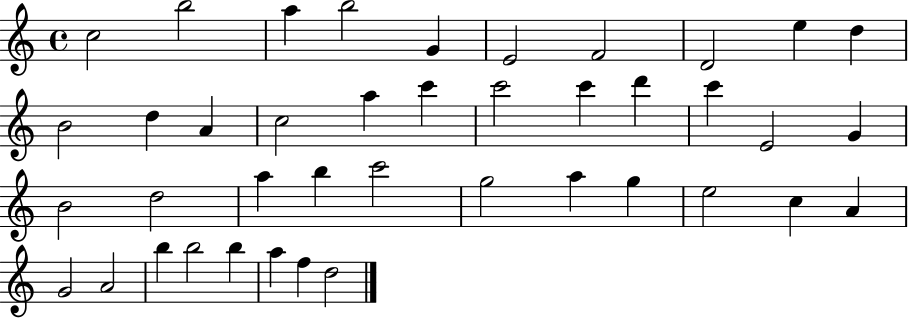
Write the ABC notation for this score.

X:1
T:
M:C
L:1/8
K:C
c4 b4 | a2 b4 G2 | E4 F4 | D4 e2 d2 |
B4 d2 A2 | c4 a2 c'2 | c'4 c'2 d'2 | c'2 E4 G2 |
B4 d4 | a2 b2 c'4 | g4 a2 g2 | e4 c2 A2 |
G4 A4 | b2 b4 b2 | a2 f2 d4 |]